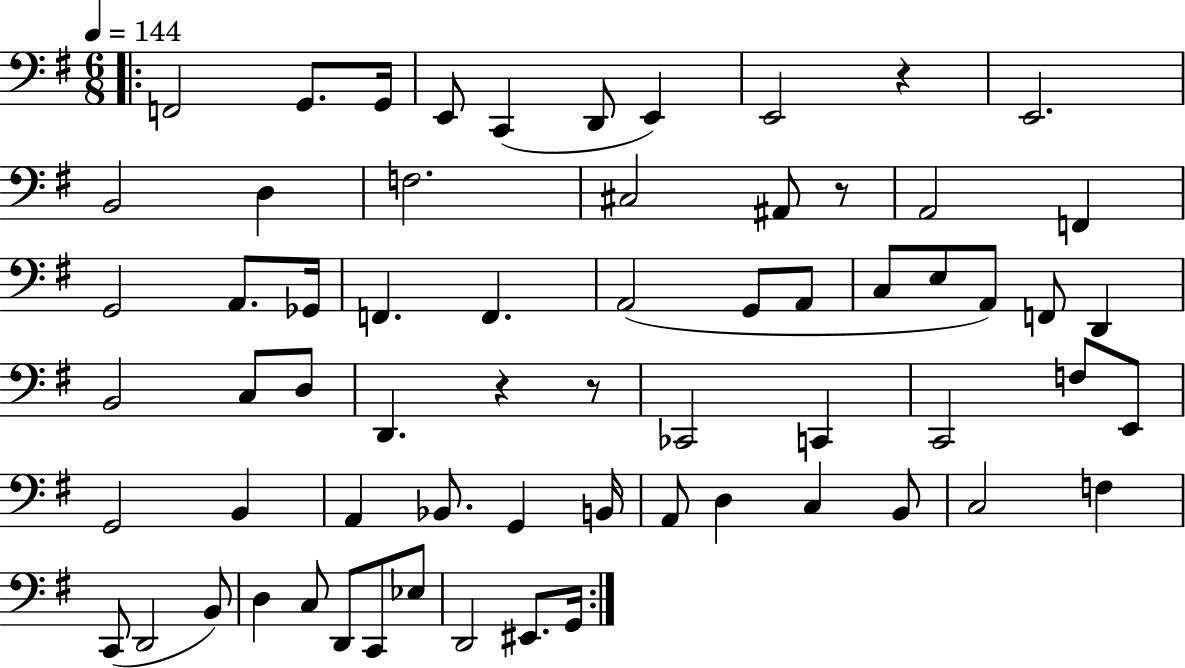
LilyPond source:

{
  \clef bass
  \numericTimeSignature
  \time 6/8
  \key g \major
  \tempo 4 = 144
  \repeat volta 2 { \bar ".|:" f,2 g,8. g,16 | e,8 c,4( d,8 e,4) | e,2 r4 | e,2. | \break b,2 d4 | f2. | cis2 ais,8 r8 | a,2 f,4 | \break g,2 a,8. ges,16 | f,4. f,4. | a,2( g,8 a,8 | c8 e8 a,8) f,8 d,4 | \break b,2 c8 d8 | d,4. r4 r8 | ces,2 c,4 | c,2 f8 e,8 | \break g,2 b,4 | a,4 bes,8. g,4 b,16 | a,8 d4 c4 b,8 | c2 f4 | \break c,8( d,2 b,8) | d4 c8 d,8 c,8 ees8 | d,2 eis,8. g,16 | }
}